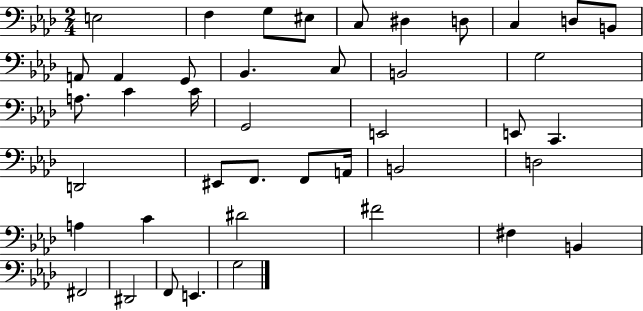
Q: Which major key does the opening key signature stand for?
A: Ab major